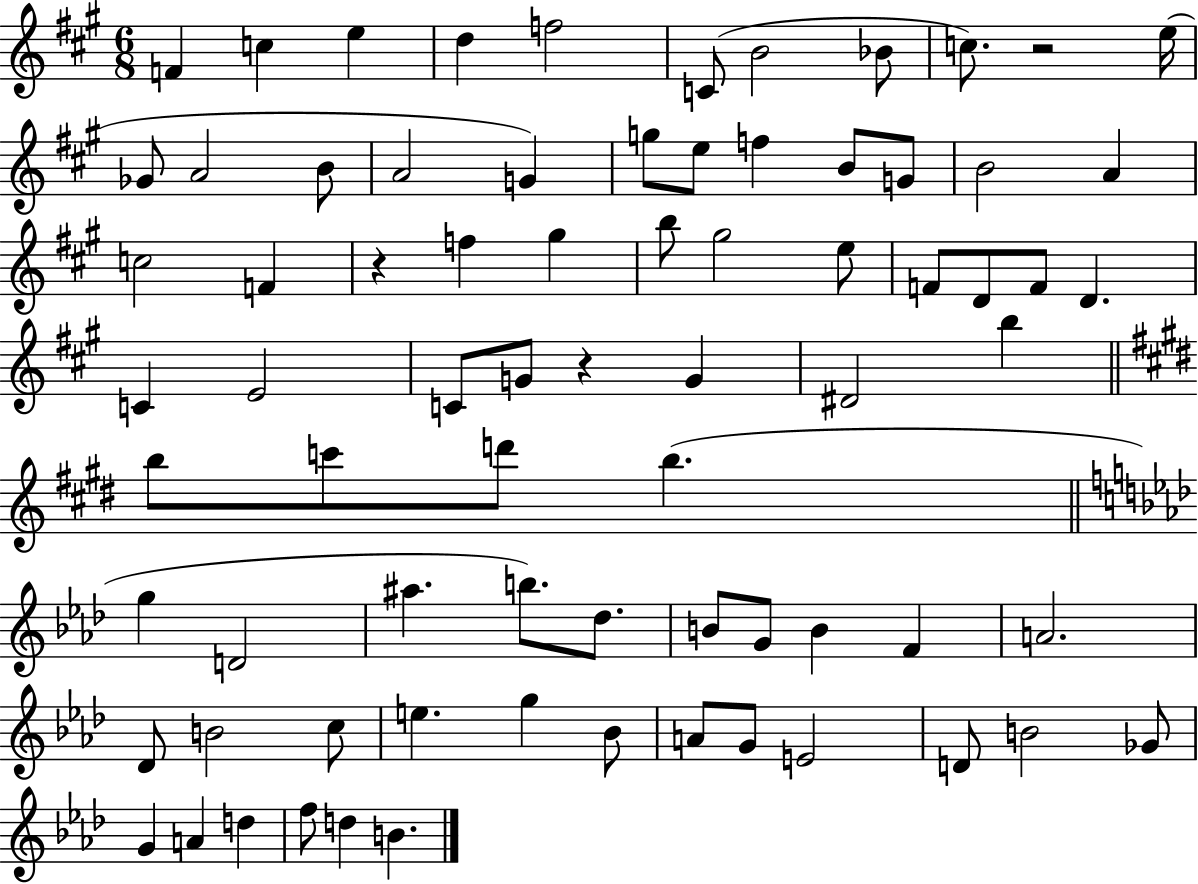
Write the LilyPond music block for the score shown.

{
  \clef treble
  \numericTimeSignature
  \time 6/8
  \key a \major
  f'4 c''4 e''4 | d''4 f''2 | c'8( b'2 bes'8 | c''8.) r2 e''16( | \break ges'8 a'2 b'8 | a'2 g'4) | g''8 e''8 f''4 b'8 g'8 | b'2 a'4 | \break c''2 f'4 | r4 f''4 gis''4 | b''8 gis''2 e''8 | f'8 d'8 f'8 d'4. | \break c'4 e'2 | c'8 g'8 r4 g'4 | dis'2 b''4 | \bar "||" \break \key e \major b''8 c'''8 d'''8 b''4.( | \bar "||" \break \key aes \major g''4 d'2 | ais''4. b''8.) des''8. | b'8 g'8 b'4 f'4 | a'2. | \break des'8 b'2 c''8 | e''4. g''4 bes'8 | a'8 g'8 e'2 | d'8 b'2 ges'8 | \break g'4 a'4 d''4 | f''8 d''4 b'4. | \bar "|."
}